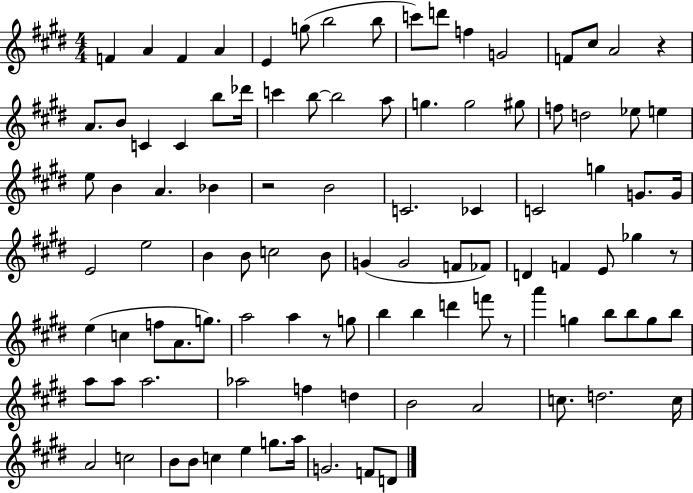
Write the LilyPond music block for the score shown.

{
  \clef treble
  \numericTimeSignature
  \time 4/4
  \key e \major
  f'4 a'4 f'4 a'4 | e'4 g''8( b''2 b''8 | c'''8) d'''8 f''4 g'2 | f'8 cis''8 a'2 r4 | \break a'8. b'8 c'4 c'4 b''8 des'''16 | c'''4 b''8~ b''2 a''8 | g''4. g''2 gis''8 | f''8 d''2 ees''8 e''4 | \break e''8 b'4 a'4. bes'4 | r2 b'2 | c'2. ces'4 | c'2 g''4 g'8. g'16 | \break e'2 e''2 | b'4 b'8 c''2 b'8 | g'4( g'2 f'8 fes'8) | d'4 f'4 e'8 ges''4 r8 | \break e''4( c''4 f''8 a'8. g''8.) | a''2 a''4 r8 g''8 | b''4 b''4 d'''4 f'''8 r8 | a'''4 g''4 b''8 b''8 g''8 b''8 | \break a''8 a''8 a''2. | aes''2 f''4 d''4 | b'2 a'2 | c''8. d''2. c''16 | \break a'2 c''2 | b'8 b'8 c''4 e''4 g''8. a''16 | g'2. f'8 d'8 | \bar "|."
}